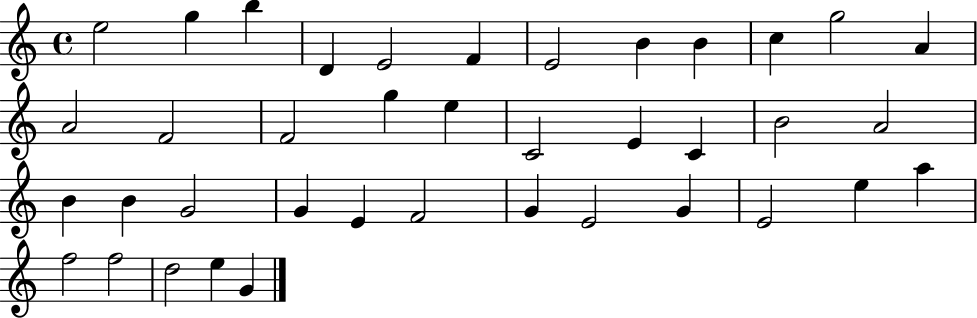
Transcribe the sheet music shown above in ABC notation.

X:1
T:
M:C
L:1/8
K:C
e4 g2 b2 | D2 E4 F2 | E4 B2 B2 | c2 g4 A2 |
A4 F4 | F4 g2 e2 | C4 E2 C2 | B4 A4 |
B2 B2 G4 | G2 E2 F4 | G2 E4 G2 | E4 e2 a2 |
f4 f4 | d4 e2 G2 |]